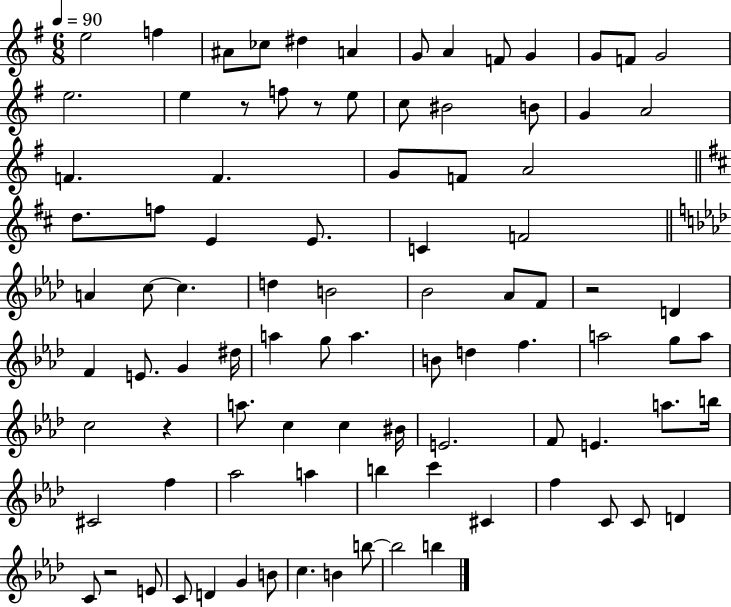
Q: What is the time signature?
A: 6/8